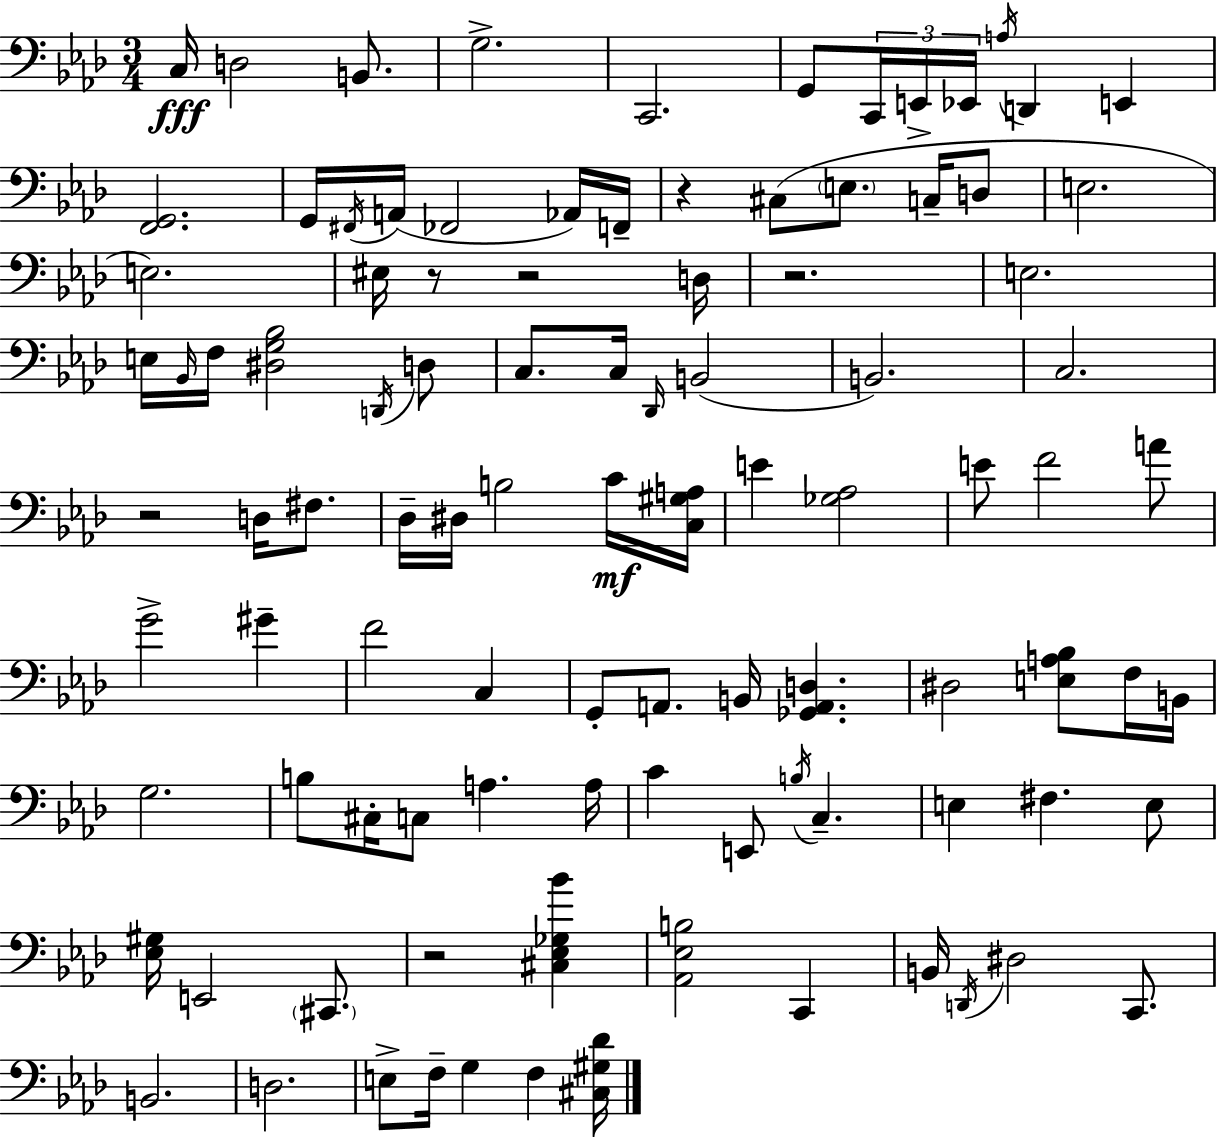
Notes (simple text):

C3/s D3/h B2/e. G3/h. C2/h. G2/e 3(C2/s E2/s Eb2/s) {A3/s} D2/q E2/q [F2,G2]/h. G2/s {F#2/s} A2/s Fb2/h Ab2/s F2/s R/q C#3/e E3/e. C3/s D3/e E3/h. E3/h. E#3/s R/e R/h D3/s R/h. E3/h. E3/s {Bb2/s} F3/s [D#3,G3,Bb3]/h {D2/s} D3/e C3/e. C3/s {Db2/s} B2/h B2/h. C3/h. R/h D3/s F#3/e. Db3/s D#3/s B3/h C4/s [C3,G#3,A3]/s E4/q [Gb3,Ab3]/h E4/e F4/h A4/e G4/h G#4/q F4/h C3/q G2/e A2/e. B2/s [Gb2,A2,D3]/q. D#3/h [E3,A3,Bb3]/e F3/s B2/s G3/h. B3/e C#3/s C3/e A3/q. A3/s C4/q E2/e {B3/s} C3/q. E3/q F#3/q. E3/e [Eb3,G#3]/s E2/h C#2/e. R/h [C#3,Eb3,Gb3,Bb4]/q [Ab2,Eb3,B3]/h C2/q B2/s {D2/s} D#3/h C2/e. B2/h. D3/h. E3/e F3/s G3/q F3/q [C#3,G#3,Db4]/s